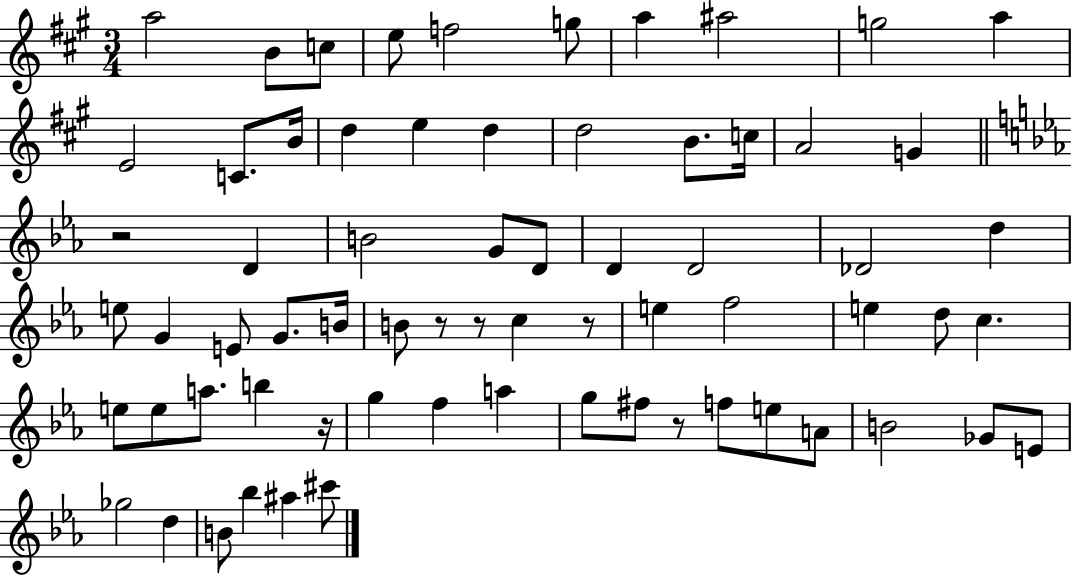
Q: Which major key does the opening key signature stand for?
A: A major